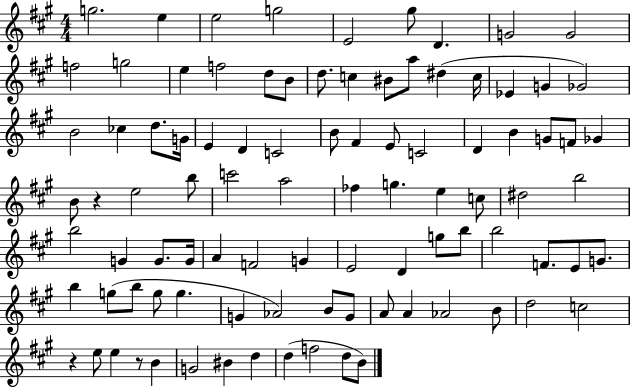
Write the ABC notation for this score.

X:1
T:
M:4/4
L:1/8
K:A
=g6 e2 | e4 =g4 | E4 g D3 | =G4 =G4 |
=f4 =g4 | e2 =f4 d B | d3/2 =c2 ^B a (^d2 =c/2 | _E2 =G2 _G4) |
B4 _c2 d3/2 =G/2 | E2 D2 =C4 | B F2 E =C4 | D2 B2 =G =F _G2 |
B z2 e4 b | =c'4 a4 | _f2 =g3 e2 =c | ^d4 b4 |
b4 =G2 =G3/2 =G/2 | A2 =F4 =G2 | E4 D2 =g b | b4 =F3/2 E =G3/2 |
b2 (=g b =g =g3 | =G2 _A4) B =G | A A2 _A4 B | d4 =c4 |
z2 e e2 z B2 | =G4 ^B2 d2 | (d2 =f4 d B) |]